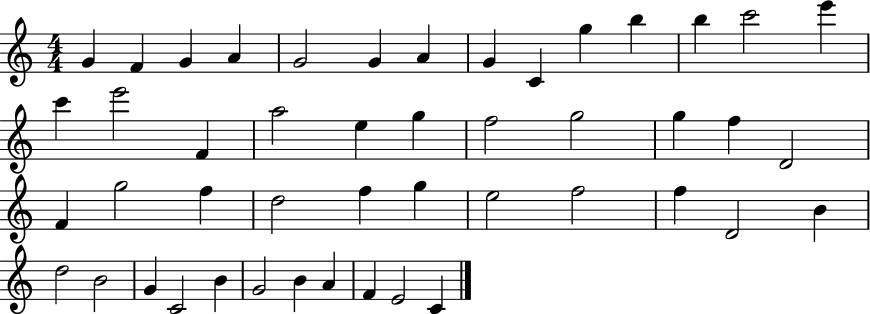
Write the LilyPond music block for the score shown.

{
  \clef treble
  \numericTimeSignature
  \time 4/4
  \key c \major
  g'4 f'4 g'4 a'4 | g'2 g'4 a'4 | g'4 c'4 g''4 b''4 | b''4 c'''2 e'''4 | \break c'''4 e'''2 f'4 | a''2 e''4 g''4 | f''2 g''2 | g''4 f''4 d'2 | \break f'4 g''2 f''4 | d''2 f''4 g''4 | e''2 f''2 | f''4 d'2 b'4 | \break d''2 b'2 | g'4 c'2 b'4 | g'2 b'4 a'4 | f'4 e'2 c'4 | \break \bar "|."
}